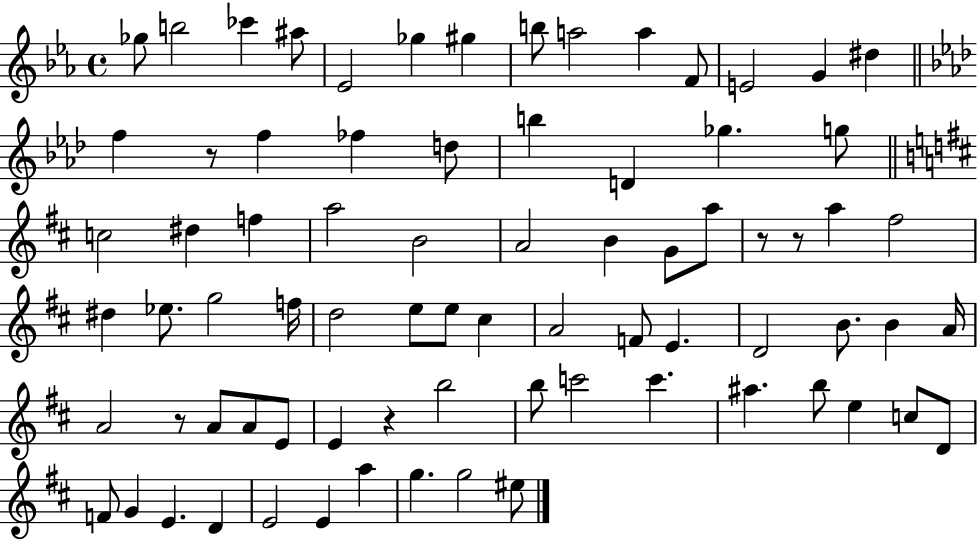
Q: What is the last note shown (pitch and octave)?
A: E#5